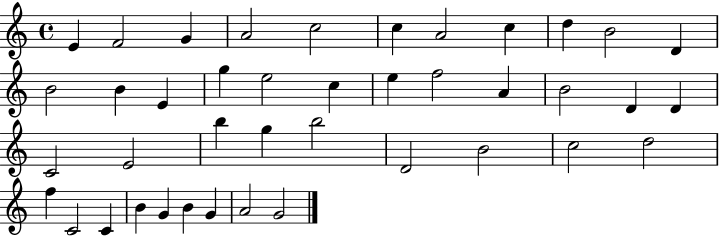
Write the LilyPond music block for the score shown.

{
  \clef treble
  \time 4/4
  \defaultTimeSignature
  \key c \major
  e'4 f'2 g'4 | a'2 c''2 | c''4 a'2 c''4 | d''4 b'2 d'4 | \break b'2 b'4 e'4 | g''4 e''2 c''4 | e''4 f''2 a'4 | b'2 d'4 d'4 | \break c'2 e'2 | b''4 g''4 b''2 | d'2 b'2 | c''2 d''2 | \break f''4 c'2 c'4 | b'4 g'4 b'4 g'4 | a'2 g'2 | \bar "|."
}